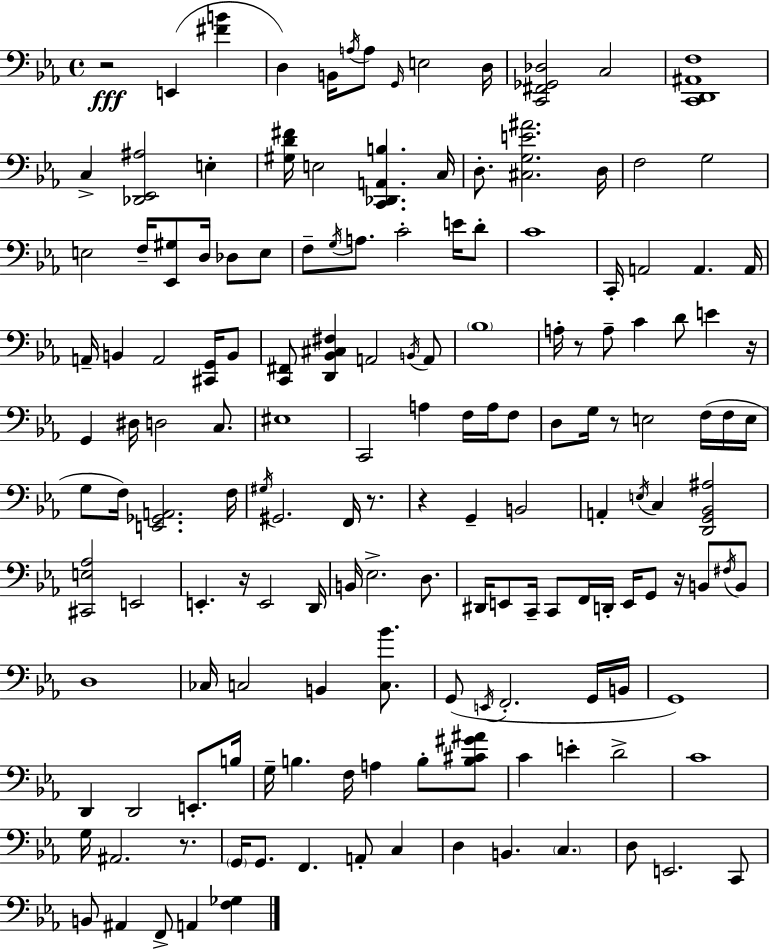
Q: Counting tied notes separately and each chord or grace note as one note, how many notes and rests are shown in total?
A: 157